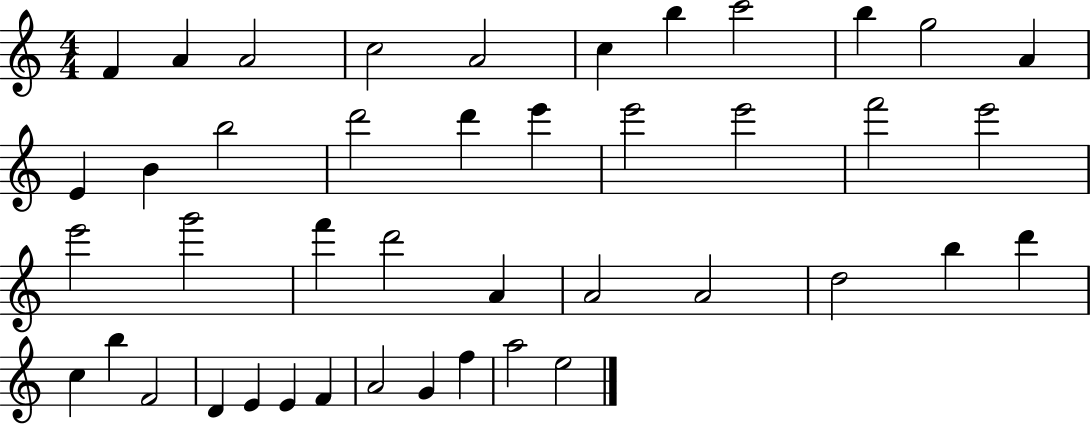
{
  \clef treble
  \numericTimeSignature
  \time 4/4
  \key c \major
  f'4 a'4 a'2 | c''2 a'2 | c''4 b''4 c'''2 | b''4 g''2 a'4 | \break e'4 b'4 b''2 | d'''2 d'''4 e'''4 | e'''2 e'''2 | f'''2 e'''2 | \break e'''2 g'''2 | f'''4 d'''2 a'4 | a'2 a'2 | d''2 b''4 d'''4 | \break c''4 b''4 f'2 | d'4 e'4 e'4 f'4 | a'2 g'4 f''4 | a''2 e''2 | \break \bar "|."
}